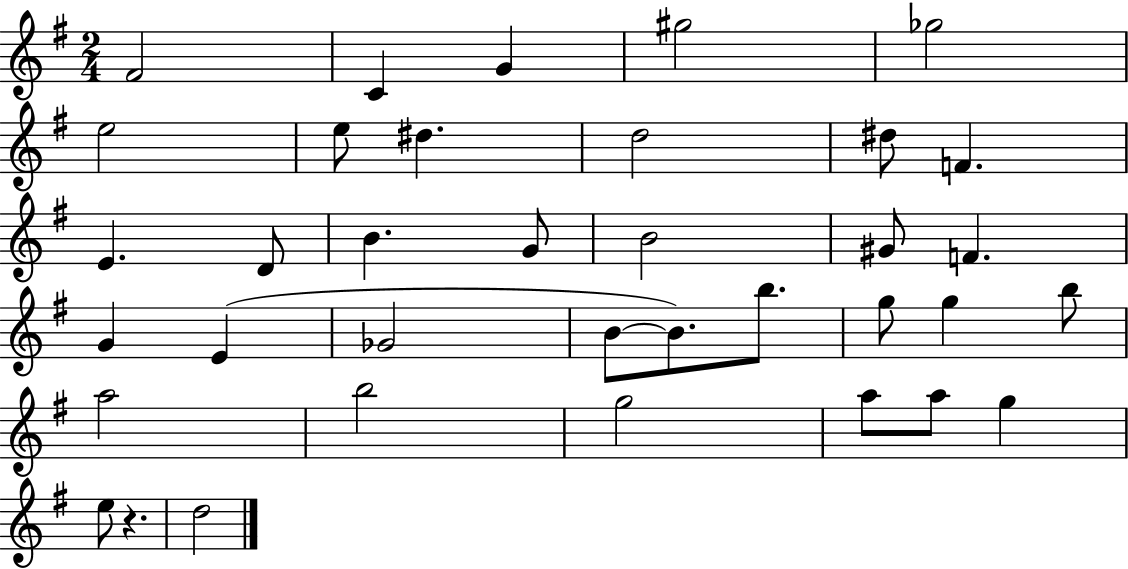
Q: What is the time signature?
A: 2/4